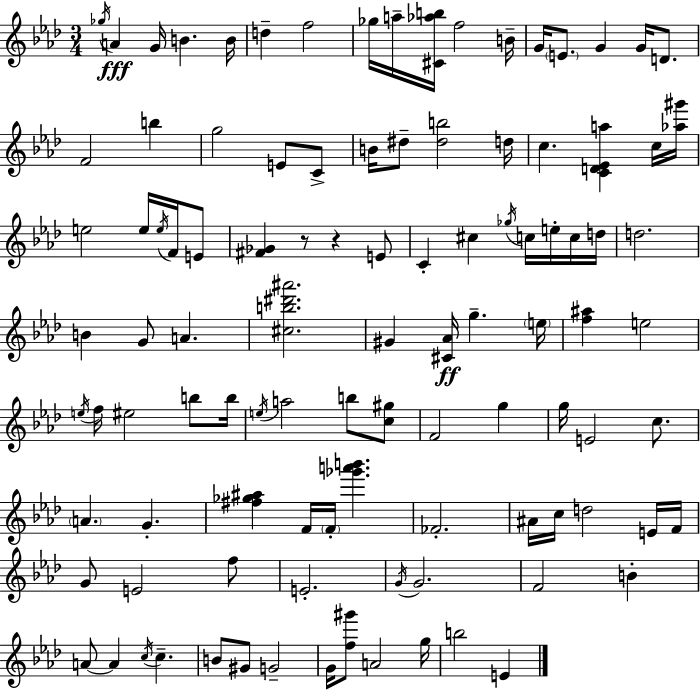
X:1
T:
M:3/4
L:1/8
K:Ab
{/_g/2} !fff!=A2 =G/2 =B3 =B/2 | !tenuto!=d2 f4 | _g/2 !tenuto!=a/2 [^C_a=b]/2 f4 !tenuto!=B/2 | G/2 =E3/2 G2 G/2 =D3/2 |
F4 =b2 | g4 =E !accent!C | =B/2 !tenuto!^d [^d=b]4 =d/2 | c3 [C=DE=a]2 c/2 [_a^g']/2 |
=e4 =e/2 {/=e/2} F/2 =E | [^F_G]2 z z2 =E | .C2 ^c2 {/_g/2} =c/2 .=e/2 =c/2 =d/2 | =d6 |
=B2 G =A3 | [^c=b^d'^a']6 | ^G2 !ff![^CA]/2 !tenuto!=g3 =e/2 | [f^a]2 =e4 |
{/=e/2} f/2 ^e4 =b =b/2 | {/=e/2} =a4 =b [c^g] | F4 g2 | g/2 =E4 c3/2 |
=A3 .G3 | [^f_g^a]2 =F/2 .=F/2 [_g'=a'=b']3 | ._F6 | ^A/2 c/2 =d4 =E/2 F/2 |
G =E4 f | .=E6 | {/G/2} G6 | F4 .=B2 |
=A- =A2 {/c/2} !tenuto!c3 | =B ^G !tenuto!=G4 | G/2 [f^g'] =A4 =g/2 | =b4 =E2 |]